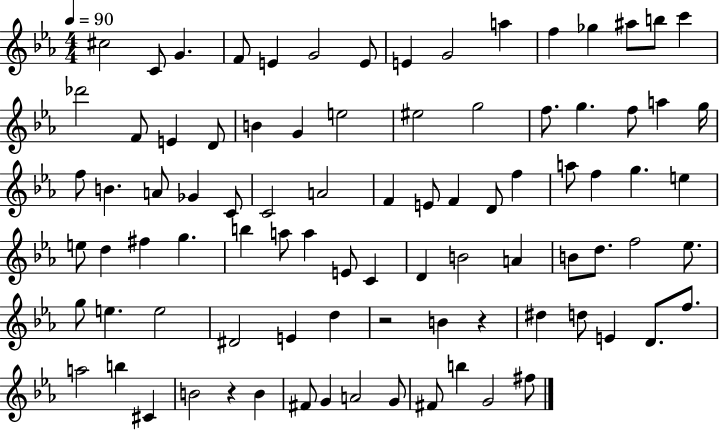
C#5/h C4/e G4/q. F4/e E4/q G4/h E4/e E4/q G4/h A5/q F5/q Gb5/q A#5/e B5/e C6/q Db6/h F4/e E4/q D4/e B4/q G4/q E5/h E#5/h G5/h F5/e. G5/q. F5/e A5/q G5/s F5/e B4/q. A4/e Gb4/q C4/e C4/h A4/h F4/q E4/e F4/q D4/e F5/q A5/e F5/q G5/q. E5/q E5/e D5/q F#5/q G5/q. B5/q A5/e A5/q E4/e C4/q D4/q B4/h A4/q B4/e D5/e. F5/h Eb5/e. G5/e E5/q. E5/h D#4/h E4/q D5/q R/h B4/q R/q D#5/q D5/e E4/q D4/e. F5/e. A5/h B5/q C#4/q B4/h R/q B4/q F#4/e G4/q A4/h G4/e F#4/e B5/q G4/h F#5/e